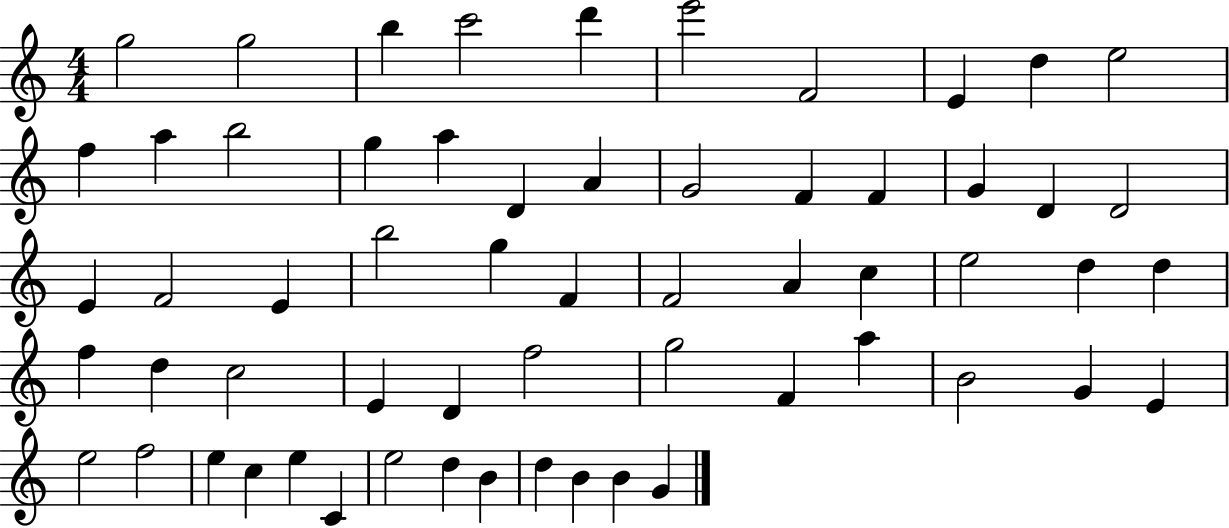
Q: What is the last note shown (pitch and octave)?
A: G4